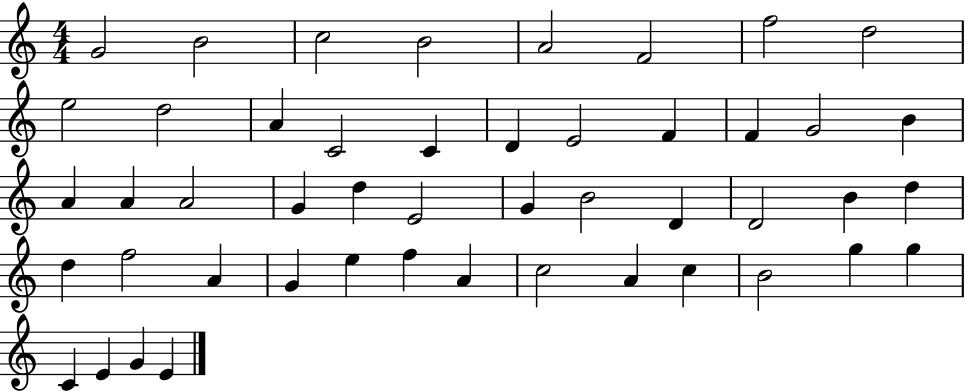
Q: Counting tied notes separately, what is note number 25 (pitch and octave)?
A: E4